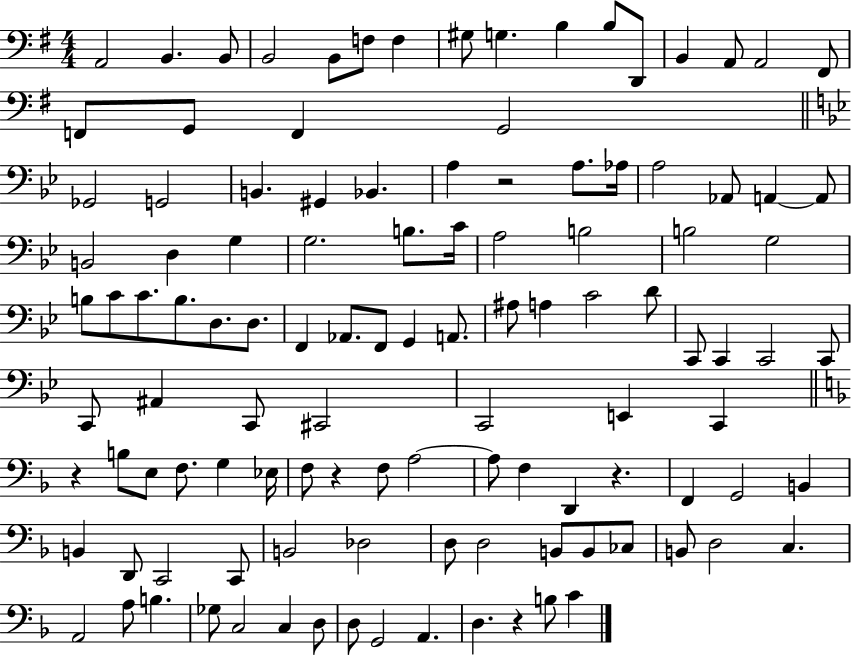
X:1
T:
M:4/4
L:1/8
K:G clef=bass
A,,4 B,,3 B,, | B,,4 B,, =F, =F,2 | ^G, =G,3 B,2 B, D,, | B,,2 A,, A,,4 F,, |
=F,, G,, =F,,2 G,,4 ||
K:Gm clef=bass
_G,,4 =G,,4 | =B,,3 ^G,,2 _B,,3 | A,2 z4 A,3/2 _A,/2 | A,4 _A,, =A,,2- =A,, |
=B,,4 D,2 G,2 | G,6 =B,3/2 C/2 | A,4 =B,4 | =B,4 G,4 |
=B, C C3/2 =B,3/2 D,3/2 D,3/2 | F,,2 _A,,3/2 F,, G,,2 =A,,3/2 | ^A, =A,2 C4 D | C,, C,,2 C,,4 C,, |
C,, ^A,,2 C,, ^C,,4 | C,,4 =E,,2 C,,2 ||
K:F clef=bass
z2 =B, E, F,3/2 G,2 _E,/2 | F, z2 F, A,4- | A, F,2 D,,2 z3 | F,,2 G,,4 =B,,2 |
=B,,2 D,, C,,4 C,, | =B,,4 _D,4 | D, D,4 =B,, =B,, _C, | =B,, D,4 C,3 |
A,,4 A, =B,3 | _G, C,4 C,2 D, | D, G,,4 A,,3 | D,3 z2 =B, C2 |]